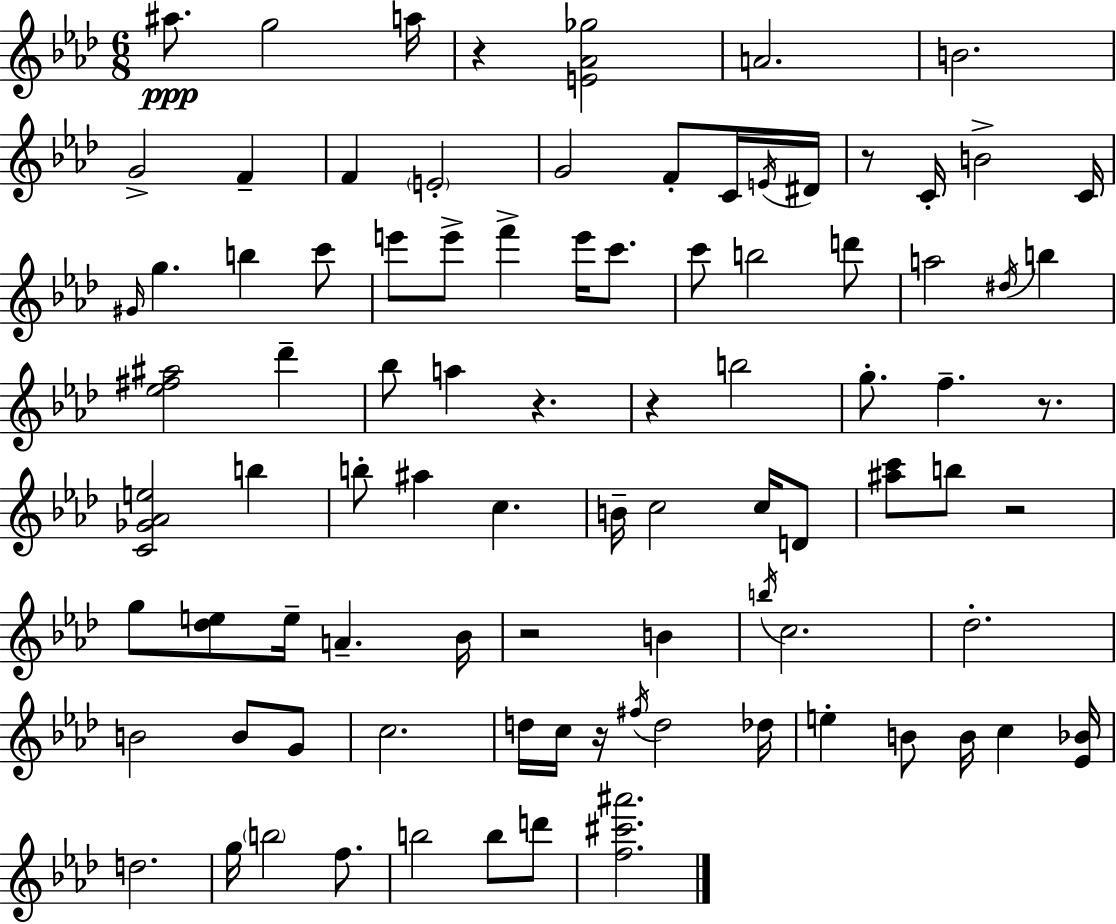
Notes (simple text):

A#5/e. G5/h A5/s R/q [E4,Ab4,Gb5]/h A4/h. B4/h. G4/h F4/q F4/q E4/h G4/h F4/e C4/s {E4/s} D#4/s R/e C4/s B4/h C4/s {G#4/s} G5/q. B5/q C6/e E6/e E6/e F6/q E6/s C6/e. C6/e B5/h D6/e A5/h {D#5/s} B5/q [Eb5,F#5,A#5]/h Db6/q Bb5/e A5/q R/q. R/q B5/h G5/e. F5/q. R/e. [C4,Gb4,Ab4,E5]/h B5/q B5/e A#5/q C5/q. B4/s C5/h C5/s D4/e [A#5,C6]/e B5/e R/h G5/e [Db5,E5]/e E5/s A4/q. Bb4/s R/h B4/q {B5/s} C5/h. Db5/h. B4/h B4/e G4/e C5/h. D5/s C5/s R/s {F#5/s} D5/h Db5/s E5/q B4/e B4/s C5/q [Eb4,Bb4]/s D5/h. G5/s B5/h F5/e. B5/h B5/e D6/e [F5,C#6,A#6]/h.